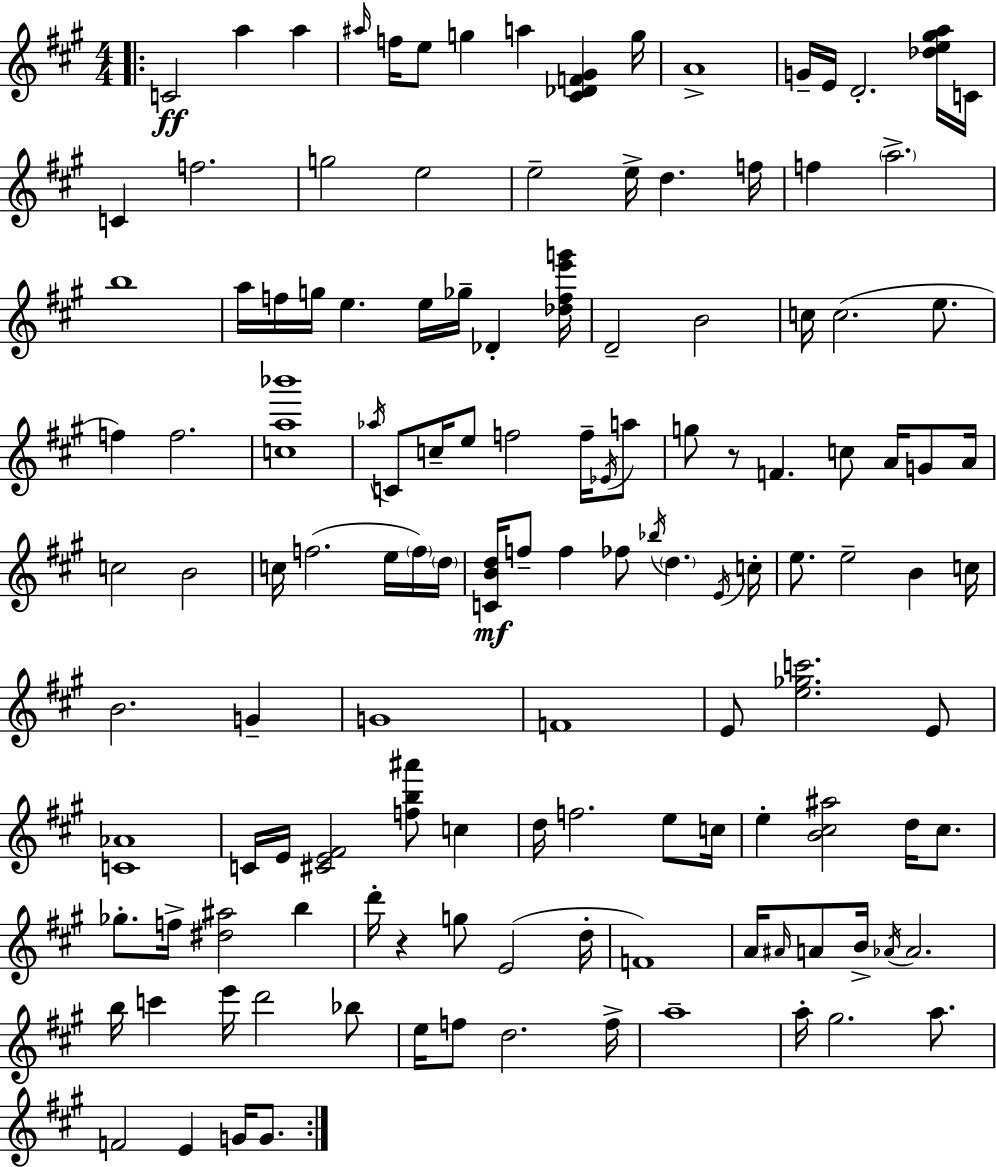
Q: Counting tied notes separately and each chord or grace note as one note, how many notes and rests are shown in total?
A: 131